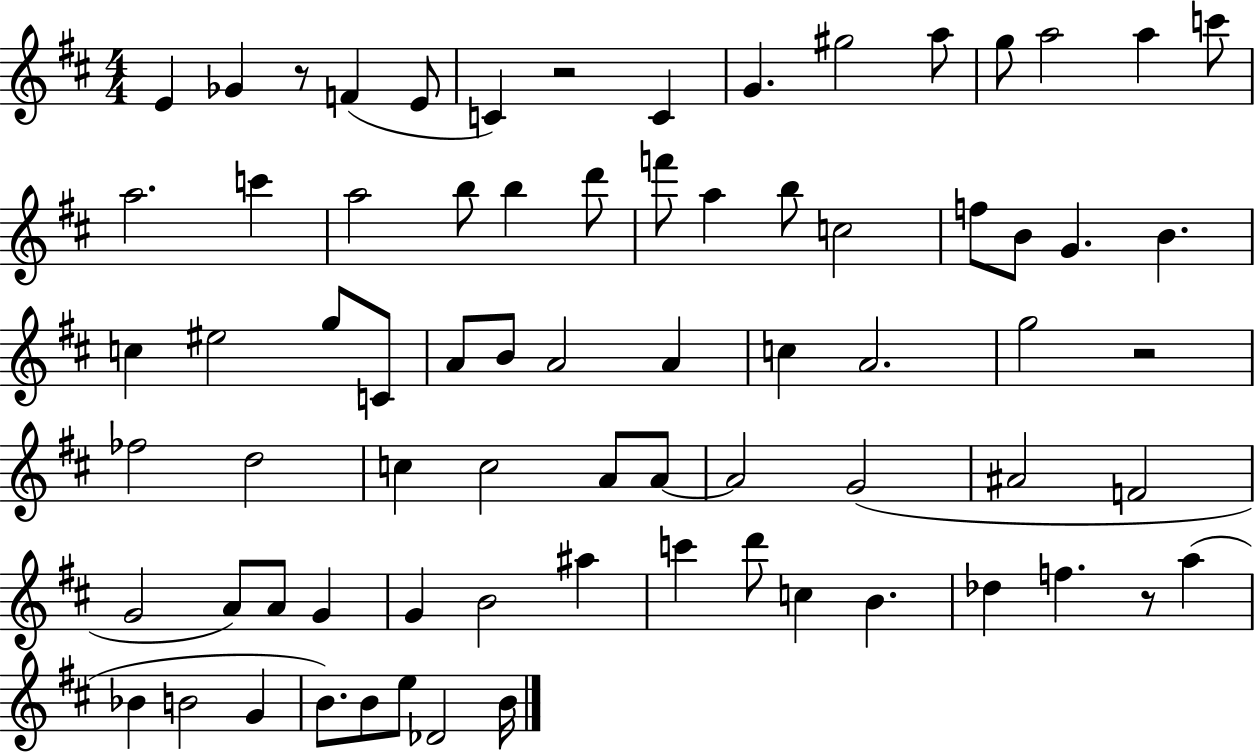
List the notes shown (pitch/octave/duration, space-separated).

E4/q Gb4/q R/e F4/q E4/e C4/q R/h C4/q G4/q. G#5/h A5/e G5/e A5/h A5/q C6/e A5/h. C6/q A5/h B5/e B5/q D6/e F6/e A5/q B5/e C5/h F5/e B4/e G4/q. B4/q. C5/q E#5/h G5/e C4/e A4/e B4/e A4/h A4/q C5/q A4/h. G5/h R/h Fb5/h D5/h C5/q C5/h A4/e A4/e A4/h G4/h A#4/h F4/h G4/h A4/e A4/e G4/q G4/q B4/h A#5/q C6/q D6/e C5/q B4/q. Db5/q F5/q. R/e A5/q Bb4/q B4/h G4/q B4/e. B4/e E5/e Db4/h B4/s